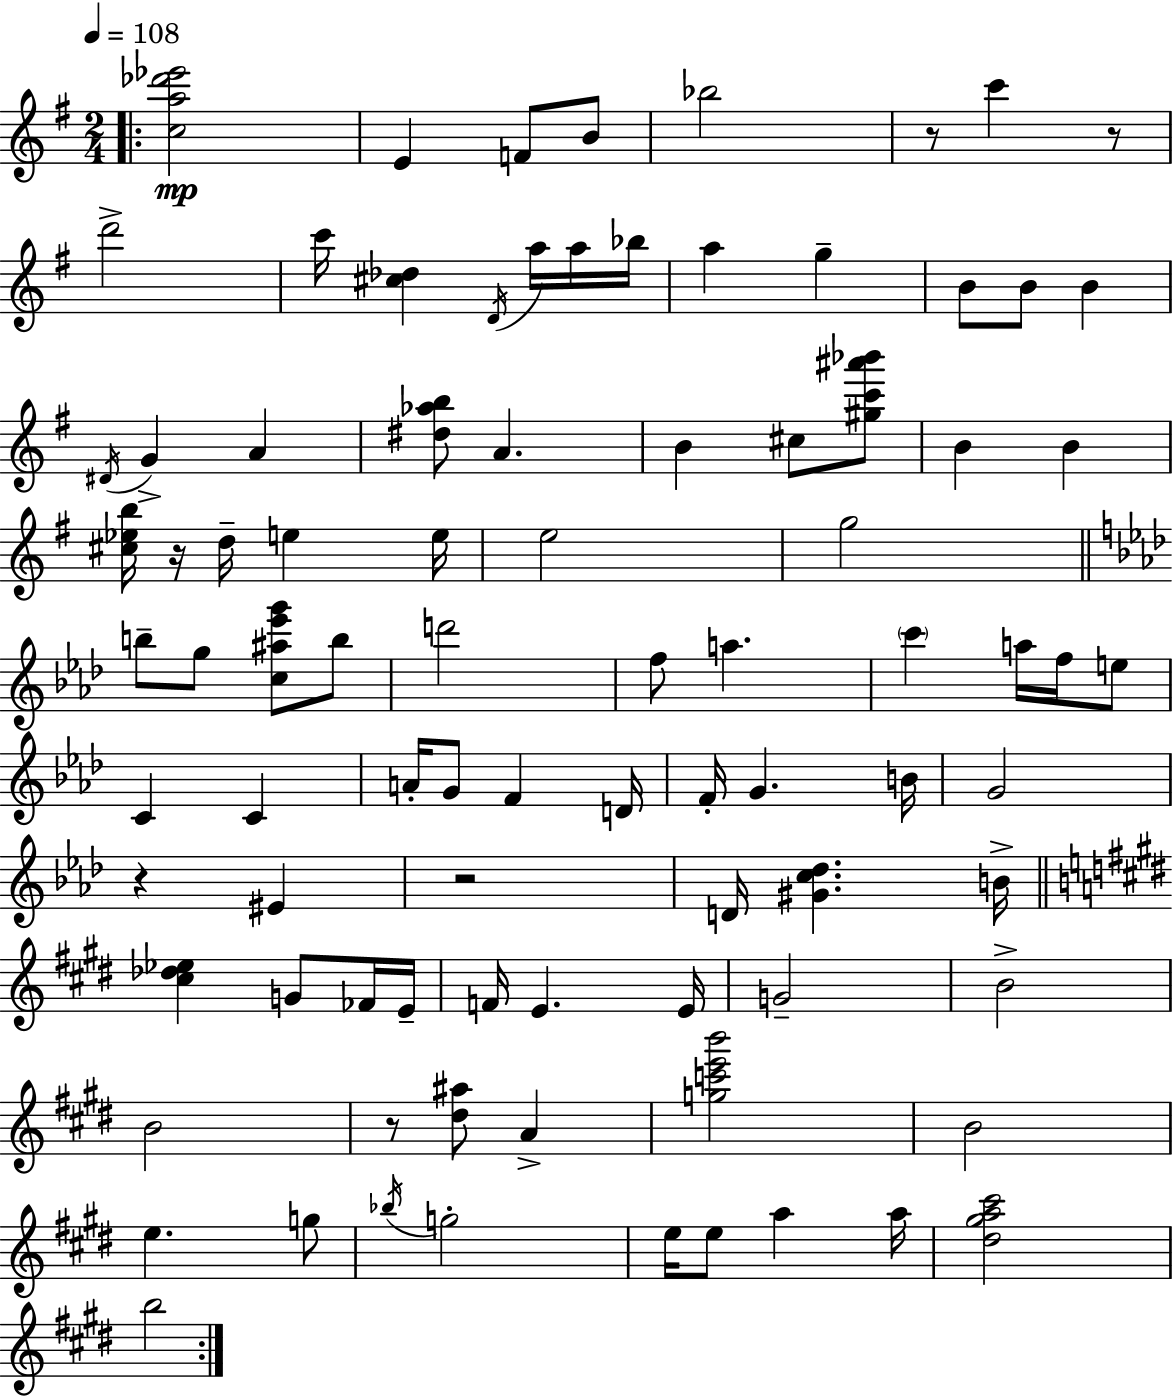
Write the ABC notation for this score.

X:1
T:
M:2/4
L:1/8
Q:1/4=108
K:G
|: !mp![ca_d'_e']4 | E2 =F B | _b4 | z c'2 z |
!accent!d'4 | c'/2 [^c_d]2 {/=D/2} a/2 a/2 _b/2 | a2 !tenuto!g2 | B B B2 |
{/^D/2} !accent!G2 A2 | [^d_ab] =A3 | B2 ^c [^g=c'^a'_b'] | B2 B2 |
[^c_eb]/2 z/2 !tenuto!d/2 =e2 =e/2 | e4 | g4 ||
K:Ab
!tenuto!=b g [c^ae'g'] =b | =d'4 | f =a3 | c'2 =a/2 f/2 =e |
C2 C2 | .=A/2 G F2 =D/2 | .F/2 G3 =B/2 | G4 |
z2 ^E2 | z4 | =D/2 [^Gc_d]3 !accent!=B/2 ||
K:E
[c_d_e]2 =G _F/2 !tenuto!=E/2 | =F/2 E3 E/2 | !tenuto!=G4 | !accent!B4 |
B4 | z [d^a] !accent!=A2 | [=g=c'e'b']4 | B4 |
e3 =g | {/_b/2} .=g4 | e/2 e a2 a/2 | [dgac']4 |
b4 :|